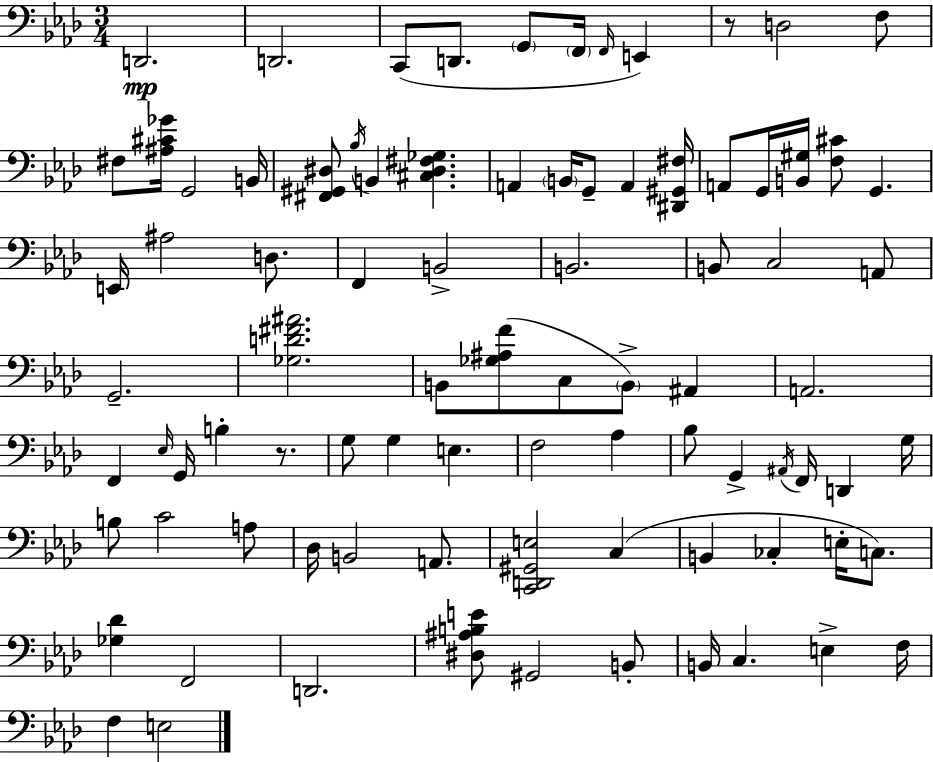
X:1
T:
M:3/4
L:1/8
K:Ab clef=bass
!mp!=D,,6 | =D,,6 | (C,, =D,,3/2 G,, F,,/2 {F,,/2} =E,,2) | z =D,4 F, |
^F, [^A,^C_G]/2 =G,,4 =B,,/2 | [^F,,^G,,^D,] {/B,/2} =B,,2 [^C,^D,^F,_G,]3 | =A,,2 =B,,/2 !tenuto!G,, =A,,2 [^D,,^G,,^F,]/2 | =A,, G,,/2 [=B,,^G,]/2 [F,^C] =G,,3 |
=E,,/2 ^A,4 =D,3/2 | F,,2 !accent!=B,,4 | =B,,6 | =B,, C,4 =A,, |
!tenuto!G,,6 | [_G,=D^F^A]6 | =B,, ([_G,^A,F] C, !accent!=B,,) ^A,,2 | =A,,6 |
F,,2 {E,/2} G,,/2 .=B,2 z3/2 | G, G,2 =E,3 | F,4 A,2 | B, !accent!G,,2 {/^A,,/2} F,,/2 =D,,2 G,/2 |
=B, C4 =A, | D,/2 =B,,4 =A,,3/2 | [C,,=D,,^G,,=E,]4 (C,2 | =B,,2 ._C,2 .=E,/2 =C,3/2) |
[_G,D]2 F,,4 | =D,,6 | [^D,^A,=B,=E] ^G,,4 .=B,, | =B,,/2 C,3 !accent!=E,2 F,/2 |
F,2 =E,4 |]